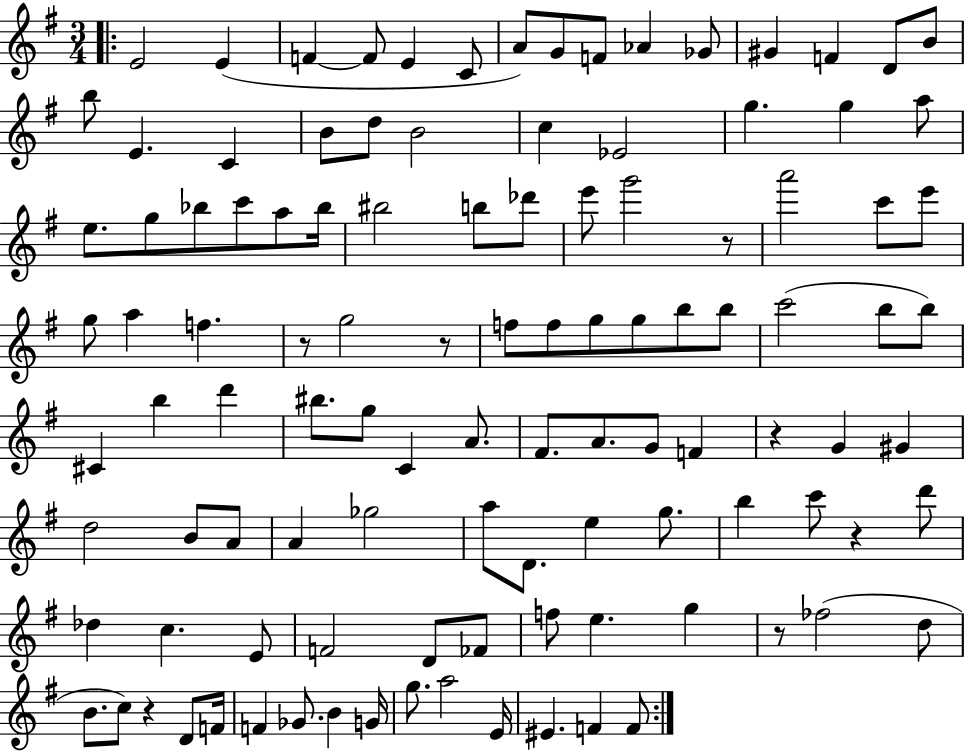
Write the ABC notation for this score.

X:1
T:
M:3/4
L:1/8
K:G
|: E4 (E2 | =F2- =F E2 C | A) G =F _A2 _G | ^G2 =F2 D B |
b E3 C2 | B d B4 | c2 _E4 | g3 g2 a |
e3/2 g _b c' a _b/2 | ^b4 =b _d' | e' g'4 z | a'4 c' e' |
g a2 =f3 | z g4 z | =f =f g g b b | (c'4 b b) |
^C2 b2 d'2 | ^b3/2 g C2 A3/2 | F3/2 A3/2 G =F2 | z2 G2 ^G2 |
d4 B A | A2 _g4 | a D3/2 e2 g3/2 | b2 c' z2 d' |
_d2 c3 E | =F4 D _F | =f e3 g2 | z (_f4 d |
B3/2 c) z2 D =F/2 | =F2 _G3/2 B2 =G/2 | g3/2 a4 E/2 | ^E3 =F2 =F :|